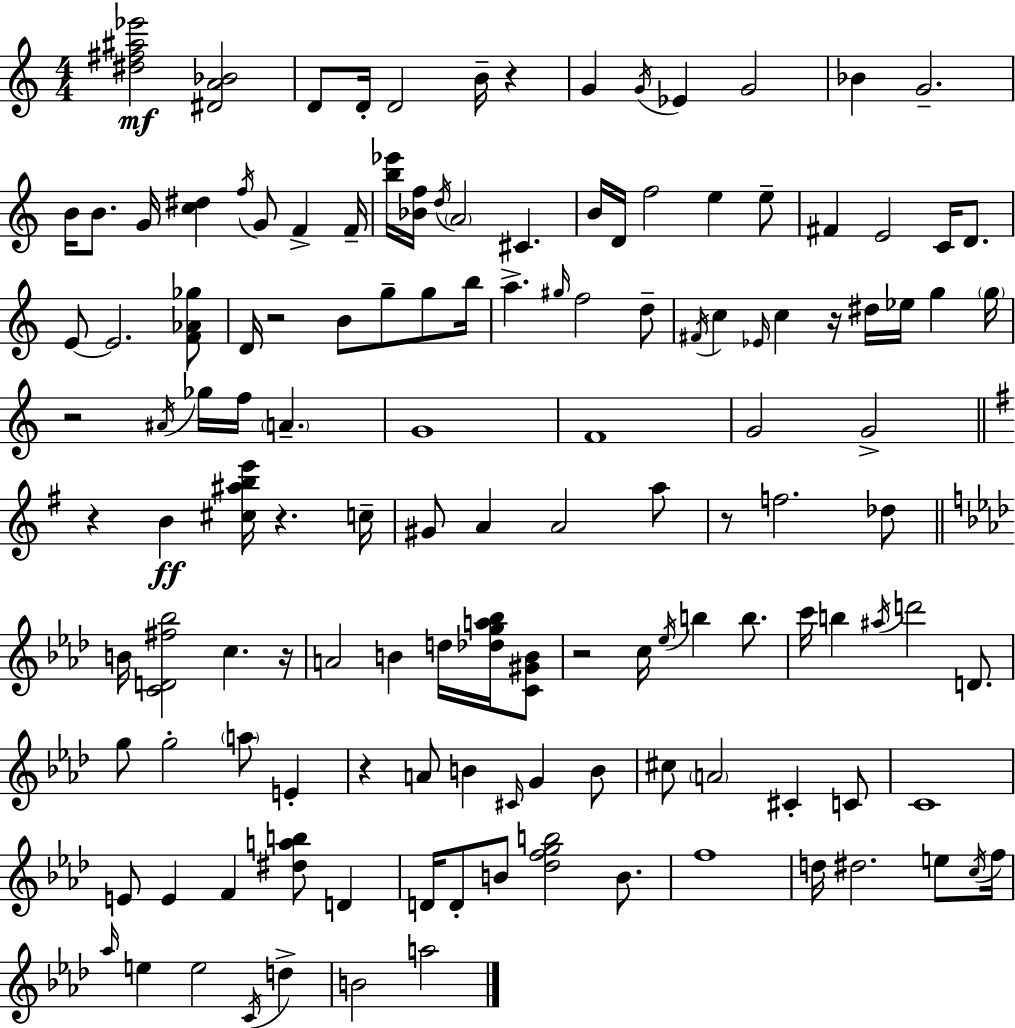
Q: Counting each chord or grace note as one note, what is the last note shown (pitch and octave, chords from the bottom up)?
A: A5